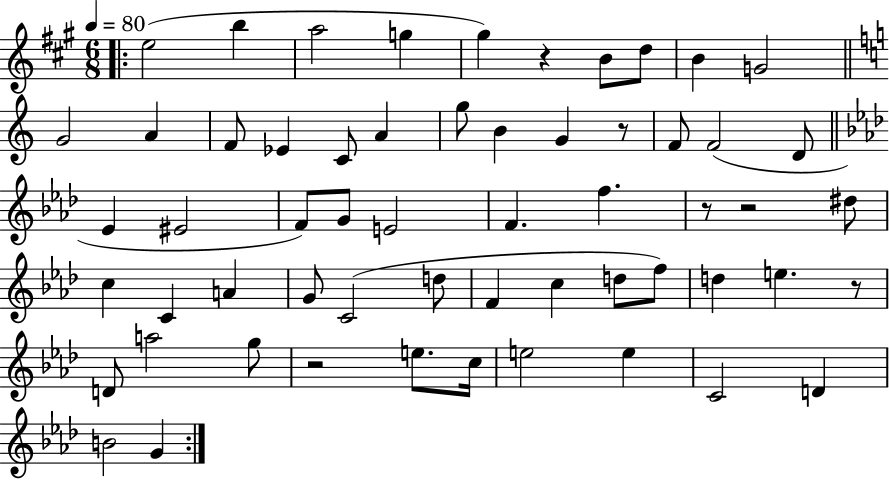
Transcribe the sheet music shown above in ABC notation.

X:1
T:
M:6/8
L:1/8
Q:1/4=80
K:A
|: (e4 b2 | a4 =g2 | g2) z2 B d | B2 =G4 ||
K:C
G4 A2 | F _E2 C A2 | g B2 G2 z | F (F4 D ||
K:Ab
E2 ^E4 | F) G =E4 | F3 f3 | z z4 ^d |
c2 C2 =A2 | G (C4 =d | F2 c2 =d f) | =d2 =e3 z |
=D =a4 g | z4 =e3/2 c/2 | =e4 =e2 | C4 =D2 |
=B4 G2 :|